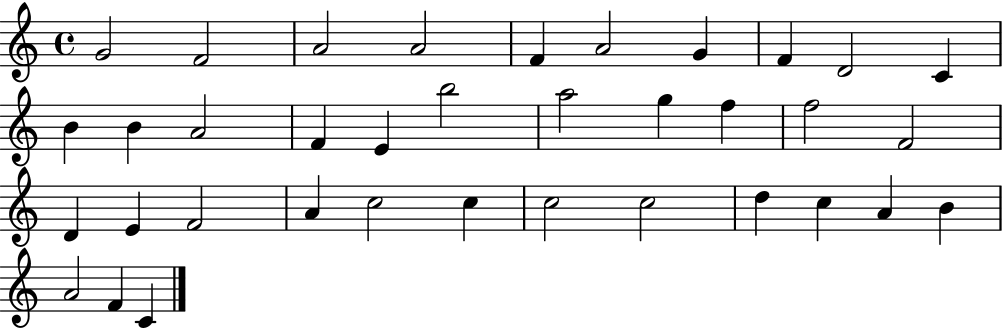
{
  \clef treble
  \time 4/4
  \defaultTimeSignature
  \key c \major
  g'2 f'2 | a'2 a'2 | f'4 a'2 g'4 | f'4 d'2 c'4 | \break b'4 b'4 a'2 | f'4 e'4 b''2 | a''2 g''4 f''4 | f''2 f'2 | \break d'4 e'4 f'2 | a'4 c''2 c''4 | c''2 c''2 | d''4 c''4 a'4 b'4 | \break a'2 f'4 c'4 | \bar "|."
}